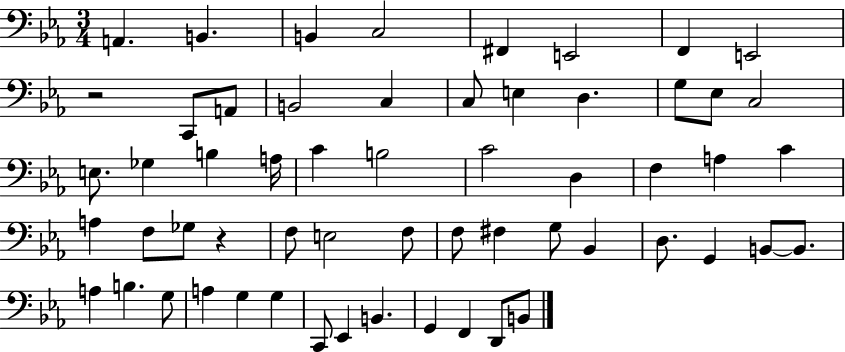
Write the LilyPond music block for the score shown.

{
  \clef bass
  \numericTimeSignature
  \time 3/4
  \key ees \major
  a,4. b,4. | b,4 c2 | fis,4 e,2 | f,4 e,2 | \break r2 c,8 a,8 | b,2 c4 | c8 e4 d4. | g8 ees8 c2 | \break e8. ges4 b4 a16 | c'4 b2 | c'2 d4 | f4 a4 c'4 | \break a4 f8 ges8 r4 | f8 e2 f8 | f8 fis4 g8 bes,4 | d8. g,4 b,8~ b,8. | \break a4 b4. g8 | a4 g4 g4 | c,8 ees,4 b,4. | g,4 f,4 d,8 b,8 | \break \bar "|."
}